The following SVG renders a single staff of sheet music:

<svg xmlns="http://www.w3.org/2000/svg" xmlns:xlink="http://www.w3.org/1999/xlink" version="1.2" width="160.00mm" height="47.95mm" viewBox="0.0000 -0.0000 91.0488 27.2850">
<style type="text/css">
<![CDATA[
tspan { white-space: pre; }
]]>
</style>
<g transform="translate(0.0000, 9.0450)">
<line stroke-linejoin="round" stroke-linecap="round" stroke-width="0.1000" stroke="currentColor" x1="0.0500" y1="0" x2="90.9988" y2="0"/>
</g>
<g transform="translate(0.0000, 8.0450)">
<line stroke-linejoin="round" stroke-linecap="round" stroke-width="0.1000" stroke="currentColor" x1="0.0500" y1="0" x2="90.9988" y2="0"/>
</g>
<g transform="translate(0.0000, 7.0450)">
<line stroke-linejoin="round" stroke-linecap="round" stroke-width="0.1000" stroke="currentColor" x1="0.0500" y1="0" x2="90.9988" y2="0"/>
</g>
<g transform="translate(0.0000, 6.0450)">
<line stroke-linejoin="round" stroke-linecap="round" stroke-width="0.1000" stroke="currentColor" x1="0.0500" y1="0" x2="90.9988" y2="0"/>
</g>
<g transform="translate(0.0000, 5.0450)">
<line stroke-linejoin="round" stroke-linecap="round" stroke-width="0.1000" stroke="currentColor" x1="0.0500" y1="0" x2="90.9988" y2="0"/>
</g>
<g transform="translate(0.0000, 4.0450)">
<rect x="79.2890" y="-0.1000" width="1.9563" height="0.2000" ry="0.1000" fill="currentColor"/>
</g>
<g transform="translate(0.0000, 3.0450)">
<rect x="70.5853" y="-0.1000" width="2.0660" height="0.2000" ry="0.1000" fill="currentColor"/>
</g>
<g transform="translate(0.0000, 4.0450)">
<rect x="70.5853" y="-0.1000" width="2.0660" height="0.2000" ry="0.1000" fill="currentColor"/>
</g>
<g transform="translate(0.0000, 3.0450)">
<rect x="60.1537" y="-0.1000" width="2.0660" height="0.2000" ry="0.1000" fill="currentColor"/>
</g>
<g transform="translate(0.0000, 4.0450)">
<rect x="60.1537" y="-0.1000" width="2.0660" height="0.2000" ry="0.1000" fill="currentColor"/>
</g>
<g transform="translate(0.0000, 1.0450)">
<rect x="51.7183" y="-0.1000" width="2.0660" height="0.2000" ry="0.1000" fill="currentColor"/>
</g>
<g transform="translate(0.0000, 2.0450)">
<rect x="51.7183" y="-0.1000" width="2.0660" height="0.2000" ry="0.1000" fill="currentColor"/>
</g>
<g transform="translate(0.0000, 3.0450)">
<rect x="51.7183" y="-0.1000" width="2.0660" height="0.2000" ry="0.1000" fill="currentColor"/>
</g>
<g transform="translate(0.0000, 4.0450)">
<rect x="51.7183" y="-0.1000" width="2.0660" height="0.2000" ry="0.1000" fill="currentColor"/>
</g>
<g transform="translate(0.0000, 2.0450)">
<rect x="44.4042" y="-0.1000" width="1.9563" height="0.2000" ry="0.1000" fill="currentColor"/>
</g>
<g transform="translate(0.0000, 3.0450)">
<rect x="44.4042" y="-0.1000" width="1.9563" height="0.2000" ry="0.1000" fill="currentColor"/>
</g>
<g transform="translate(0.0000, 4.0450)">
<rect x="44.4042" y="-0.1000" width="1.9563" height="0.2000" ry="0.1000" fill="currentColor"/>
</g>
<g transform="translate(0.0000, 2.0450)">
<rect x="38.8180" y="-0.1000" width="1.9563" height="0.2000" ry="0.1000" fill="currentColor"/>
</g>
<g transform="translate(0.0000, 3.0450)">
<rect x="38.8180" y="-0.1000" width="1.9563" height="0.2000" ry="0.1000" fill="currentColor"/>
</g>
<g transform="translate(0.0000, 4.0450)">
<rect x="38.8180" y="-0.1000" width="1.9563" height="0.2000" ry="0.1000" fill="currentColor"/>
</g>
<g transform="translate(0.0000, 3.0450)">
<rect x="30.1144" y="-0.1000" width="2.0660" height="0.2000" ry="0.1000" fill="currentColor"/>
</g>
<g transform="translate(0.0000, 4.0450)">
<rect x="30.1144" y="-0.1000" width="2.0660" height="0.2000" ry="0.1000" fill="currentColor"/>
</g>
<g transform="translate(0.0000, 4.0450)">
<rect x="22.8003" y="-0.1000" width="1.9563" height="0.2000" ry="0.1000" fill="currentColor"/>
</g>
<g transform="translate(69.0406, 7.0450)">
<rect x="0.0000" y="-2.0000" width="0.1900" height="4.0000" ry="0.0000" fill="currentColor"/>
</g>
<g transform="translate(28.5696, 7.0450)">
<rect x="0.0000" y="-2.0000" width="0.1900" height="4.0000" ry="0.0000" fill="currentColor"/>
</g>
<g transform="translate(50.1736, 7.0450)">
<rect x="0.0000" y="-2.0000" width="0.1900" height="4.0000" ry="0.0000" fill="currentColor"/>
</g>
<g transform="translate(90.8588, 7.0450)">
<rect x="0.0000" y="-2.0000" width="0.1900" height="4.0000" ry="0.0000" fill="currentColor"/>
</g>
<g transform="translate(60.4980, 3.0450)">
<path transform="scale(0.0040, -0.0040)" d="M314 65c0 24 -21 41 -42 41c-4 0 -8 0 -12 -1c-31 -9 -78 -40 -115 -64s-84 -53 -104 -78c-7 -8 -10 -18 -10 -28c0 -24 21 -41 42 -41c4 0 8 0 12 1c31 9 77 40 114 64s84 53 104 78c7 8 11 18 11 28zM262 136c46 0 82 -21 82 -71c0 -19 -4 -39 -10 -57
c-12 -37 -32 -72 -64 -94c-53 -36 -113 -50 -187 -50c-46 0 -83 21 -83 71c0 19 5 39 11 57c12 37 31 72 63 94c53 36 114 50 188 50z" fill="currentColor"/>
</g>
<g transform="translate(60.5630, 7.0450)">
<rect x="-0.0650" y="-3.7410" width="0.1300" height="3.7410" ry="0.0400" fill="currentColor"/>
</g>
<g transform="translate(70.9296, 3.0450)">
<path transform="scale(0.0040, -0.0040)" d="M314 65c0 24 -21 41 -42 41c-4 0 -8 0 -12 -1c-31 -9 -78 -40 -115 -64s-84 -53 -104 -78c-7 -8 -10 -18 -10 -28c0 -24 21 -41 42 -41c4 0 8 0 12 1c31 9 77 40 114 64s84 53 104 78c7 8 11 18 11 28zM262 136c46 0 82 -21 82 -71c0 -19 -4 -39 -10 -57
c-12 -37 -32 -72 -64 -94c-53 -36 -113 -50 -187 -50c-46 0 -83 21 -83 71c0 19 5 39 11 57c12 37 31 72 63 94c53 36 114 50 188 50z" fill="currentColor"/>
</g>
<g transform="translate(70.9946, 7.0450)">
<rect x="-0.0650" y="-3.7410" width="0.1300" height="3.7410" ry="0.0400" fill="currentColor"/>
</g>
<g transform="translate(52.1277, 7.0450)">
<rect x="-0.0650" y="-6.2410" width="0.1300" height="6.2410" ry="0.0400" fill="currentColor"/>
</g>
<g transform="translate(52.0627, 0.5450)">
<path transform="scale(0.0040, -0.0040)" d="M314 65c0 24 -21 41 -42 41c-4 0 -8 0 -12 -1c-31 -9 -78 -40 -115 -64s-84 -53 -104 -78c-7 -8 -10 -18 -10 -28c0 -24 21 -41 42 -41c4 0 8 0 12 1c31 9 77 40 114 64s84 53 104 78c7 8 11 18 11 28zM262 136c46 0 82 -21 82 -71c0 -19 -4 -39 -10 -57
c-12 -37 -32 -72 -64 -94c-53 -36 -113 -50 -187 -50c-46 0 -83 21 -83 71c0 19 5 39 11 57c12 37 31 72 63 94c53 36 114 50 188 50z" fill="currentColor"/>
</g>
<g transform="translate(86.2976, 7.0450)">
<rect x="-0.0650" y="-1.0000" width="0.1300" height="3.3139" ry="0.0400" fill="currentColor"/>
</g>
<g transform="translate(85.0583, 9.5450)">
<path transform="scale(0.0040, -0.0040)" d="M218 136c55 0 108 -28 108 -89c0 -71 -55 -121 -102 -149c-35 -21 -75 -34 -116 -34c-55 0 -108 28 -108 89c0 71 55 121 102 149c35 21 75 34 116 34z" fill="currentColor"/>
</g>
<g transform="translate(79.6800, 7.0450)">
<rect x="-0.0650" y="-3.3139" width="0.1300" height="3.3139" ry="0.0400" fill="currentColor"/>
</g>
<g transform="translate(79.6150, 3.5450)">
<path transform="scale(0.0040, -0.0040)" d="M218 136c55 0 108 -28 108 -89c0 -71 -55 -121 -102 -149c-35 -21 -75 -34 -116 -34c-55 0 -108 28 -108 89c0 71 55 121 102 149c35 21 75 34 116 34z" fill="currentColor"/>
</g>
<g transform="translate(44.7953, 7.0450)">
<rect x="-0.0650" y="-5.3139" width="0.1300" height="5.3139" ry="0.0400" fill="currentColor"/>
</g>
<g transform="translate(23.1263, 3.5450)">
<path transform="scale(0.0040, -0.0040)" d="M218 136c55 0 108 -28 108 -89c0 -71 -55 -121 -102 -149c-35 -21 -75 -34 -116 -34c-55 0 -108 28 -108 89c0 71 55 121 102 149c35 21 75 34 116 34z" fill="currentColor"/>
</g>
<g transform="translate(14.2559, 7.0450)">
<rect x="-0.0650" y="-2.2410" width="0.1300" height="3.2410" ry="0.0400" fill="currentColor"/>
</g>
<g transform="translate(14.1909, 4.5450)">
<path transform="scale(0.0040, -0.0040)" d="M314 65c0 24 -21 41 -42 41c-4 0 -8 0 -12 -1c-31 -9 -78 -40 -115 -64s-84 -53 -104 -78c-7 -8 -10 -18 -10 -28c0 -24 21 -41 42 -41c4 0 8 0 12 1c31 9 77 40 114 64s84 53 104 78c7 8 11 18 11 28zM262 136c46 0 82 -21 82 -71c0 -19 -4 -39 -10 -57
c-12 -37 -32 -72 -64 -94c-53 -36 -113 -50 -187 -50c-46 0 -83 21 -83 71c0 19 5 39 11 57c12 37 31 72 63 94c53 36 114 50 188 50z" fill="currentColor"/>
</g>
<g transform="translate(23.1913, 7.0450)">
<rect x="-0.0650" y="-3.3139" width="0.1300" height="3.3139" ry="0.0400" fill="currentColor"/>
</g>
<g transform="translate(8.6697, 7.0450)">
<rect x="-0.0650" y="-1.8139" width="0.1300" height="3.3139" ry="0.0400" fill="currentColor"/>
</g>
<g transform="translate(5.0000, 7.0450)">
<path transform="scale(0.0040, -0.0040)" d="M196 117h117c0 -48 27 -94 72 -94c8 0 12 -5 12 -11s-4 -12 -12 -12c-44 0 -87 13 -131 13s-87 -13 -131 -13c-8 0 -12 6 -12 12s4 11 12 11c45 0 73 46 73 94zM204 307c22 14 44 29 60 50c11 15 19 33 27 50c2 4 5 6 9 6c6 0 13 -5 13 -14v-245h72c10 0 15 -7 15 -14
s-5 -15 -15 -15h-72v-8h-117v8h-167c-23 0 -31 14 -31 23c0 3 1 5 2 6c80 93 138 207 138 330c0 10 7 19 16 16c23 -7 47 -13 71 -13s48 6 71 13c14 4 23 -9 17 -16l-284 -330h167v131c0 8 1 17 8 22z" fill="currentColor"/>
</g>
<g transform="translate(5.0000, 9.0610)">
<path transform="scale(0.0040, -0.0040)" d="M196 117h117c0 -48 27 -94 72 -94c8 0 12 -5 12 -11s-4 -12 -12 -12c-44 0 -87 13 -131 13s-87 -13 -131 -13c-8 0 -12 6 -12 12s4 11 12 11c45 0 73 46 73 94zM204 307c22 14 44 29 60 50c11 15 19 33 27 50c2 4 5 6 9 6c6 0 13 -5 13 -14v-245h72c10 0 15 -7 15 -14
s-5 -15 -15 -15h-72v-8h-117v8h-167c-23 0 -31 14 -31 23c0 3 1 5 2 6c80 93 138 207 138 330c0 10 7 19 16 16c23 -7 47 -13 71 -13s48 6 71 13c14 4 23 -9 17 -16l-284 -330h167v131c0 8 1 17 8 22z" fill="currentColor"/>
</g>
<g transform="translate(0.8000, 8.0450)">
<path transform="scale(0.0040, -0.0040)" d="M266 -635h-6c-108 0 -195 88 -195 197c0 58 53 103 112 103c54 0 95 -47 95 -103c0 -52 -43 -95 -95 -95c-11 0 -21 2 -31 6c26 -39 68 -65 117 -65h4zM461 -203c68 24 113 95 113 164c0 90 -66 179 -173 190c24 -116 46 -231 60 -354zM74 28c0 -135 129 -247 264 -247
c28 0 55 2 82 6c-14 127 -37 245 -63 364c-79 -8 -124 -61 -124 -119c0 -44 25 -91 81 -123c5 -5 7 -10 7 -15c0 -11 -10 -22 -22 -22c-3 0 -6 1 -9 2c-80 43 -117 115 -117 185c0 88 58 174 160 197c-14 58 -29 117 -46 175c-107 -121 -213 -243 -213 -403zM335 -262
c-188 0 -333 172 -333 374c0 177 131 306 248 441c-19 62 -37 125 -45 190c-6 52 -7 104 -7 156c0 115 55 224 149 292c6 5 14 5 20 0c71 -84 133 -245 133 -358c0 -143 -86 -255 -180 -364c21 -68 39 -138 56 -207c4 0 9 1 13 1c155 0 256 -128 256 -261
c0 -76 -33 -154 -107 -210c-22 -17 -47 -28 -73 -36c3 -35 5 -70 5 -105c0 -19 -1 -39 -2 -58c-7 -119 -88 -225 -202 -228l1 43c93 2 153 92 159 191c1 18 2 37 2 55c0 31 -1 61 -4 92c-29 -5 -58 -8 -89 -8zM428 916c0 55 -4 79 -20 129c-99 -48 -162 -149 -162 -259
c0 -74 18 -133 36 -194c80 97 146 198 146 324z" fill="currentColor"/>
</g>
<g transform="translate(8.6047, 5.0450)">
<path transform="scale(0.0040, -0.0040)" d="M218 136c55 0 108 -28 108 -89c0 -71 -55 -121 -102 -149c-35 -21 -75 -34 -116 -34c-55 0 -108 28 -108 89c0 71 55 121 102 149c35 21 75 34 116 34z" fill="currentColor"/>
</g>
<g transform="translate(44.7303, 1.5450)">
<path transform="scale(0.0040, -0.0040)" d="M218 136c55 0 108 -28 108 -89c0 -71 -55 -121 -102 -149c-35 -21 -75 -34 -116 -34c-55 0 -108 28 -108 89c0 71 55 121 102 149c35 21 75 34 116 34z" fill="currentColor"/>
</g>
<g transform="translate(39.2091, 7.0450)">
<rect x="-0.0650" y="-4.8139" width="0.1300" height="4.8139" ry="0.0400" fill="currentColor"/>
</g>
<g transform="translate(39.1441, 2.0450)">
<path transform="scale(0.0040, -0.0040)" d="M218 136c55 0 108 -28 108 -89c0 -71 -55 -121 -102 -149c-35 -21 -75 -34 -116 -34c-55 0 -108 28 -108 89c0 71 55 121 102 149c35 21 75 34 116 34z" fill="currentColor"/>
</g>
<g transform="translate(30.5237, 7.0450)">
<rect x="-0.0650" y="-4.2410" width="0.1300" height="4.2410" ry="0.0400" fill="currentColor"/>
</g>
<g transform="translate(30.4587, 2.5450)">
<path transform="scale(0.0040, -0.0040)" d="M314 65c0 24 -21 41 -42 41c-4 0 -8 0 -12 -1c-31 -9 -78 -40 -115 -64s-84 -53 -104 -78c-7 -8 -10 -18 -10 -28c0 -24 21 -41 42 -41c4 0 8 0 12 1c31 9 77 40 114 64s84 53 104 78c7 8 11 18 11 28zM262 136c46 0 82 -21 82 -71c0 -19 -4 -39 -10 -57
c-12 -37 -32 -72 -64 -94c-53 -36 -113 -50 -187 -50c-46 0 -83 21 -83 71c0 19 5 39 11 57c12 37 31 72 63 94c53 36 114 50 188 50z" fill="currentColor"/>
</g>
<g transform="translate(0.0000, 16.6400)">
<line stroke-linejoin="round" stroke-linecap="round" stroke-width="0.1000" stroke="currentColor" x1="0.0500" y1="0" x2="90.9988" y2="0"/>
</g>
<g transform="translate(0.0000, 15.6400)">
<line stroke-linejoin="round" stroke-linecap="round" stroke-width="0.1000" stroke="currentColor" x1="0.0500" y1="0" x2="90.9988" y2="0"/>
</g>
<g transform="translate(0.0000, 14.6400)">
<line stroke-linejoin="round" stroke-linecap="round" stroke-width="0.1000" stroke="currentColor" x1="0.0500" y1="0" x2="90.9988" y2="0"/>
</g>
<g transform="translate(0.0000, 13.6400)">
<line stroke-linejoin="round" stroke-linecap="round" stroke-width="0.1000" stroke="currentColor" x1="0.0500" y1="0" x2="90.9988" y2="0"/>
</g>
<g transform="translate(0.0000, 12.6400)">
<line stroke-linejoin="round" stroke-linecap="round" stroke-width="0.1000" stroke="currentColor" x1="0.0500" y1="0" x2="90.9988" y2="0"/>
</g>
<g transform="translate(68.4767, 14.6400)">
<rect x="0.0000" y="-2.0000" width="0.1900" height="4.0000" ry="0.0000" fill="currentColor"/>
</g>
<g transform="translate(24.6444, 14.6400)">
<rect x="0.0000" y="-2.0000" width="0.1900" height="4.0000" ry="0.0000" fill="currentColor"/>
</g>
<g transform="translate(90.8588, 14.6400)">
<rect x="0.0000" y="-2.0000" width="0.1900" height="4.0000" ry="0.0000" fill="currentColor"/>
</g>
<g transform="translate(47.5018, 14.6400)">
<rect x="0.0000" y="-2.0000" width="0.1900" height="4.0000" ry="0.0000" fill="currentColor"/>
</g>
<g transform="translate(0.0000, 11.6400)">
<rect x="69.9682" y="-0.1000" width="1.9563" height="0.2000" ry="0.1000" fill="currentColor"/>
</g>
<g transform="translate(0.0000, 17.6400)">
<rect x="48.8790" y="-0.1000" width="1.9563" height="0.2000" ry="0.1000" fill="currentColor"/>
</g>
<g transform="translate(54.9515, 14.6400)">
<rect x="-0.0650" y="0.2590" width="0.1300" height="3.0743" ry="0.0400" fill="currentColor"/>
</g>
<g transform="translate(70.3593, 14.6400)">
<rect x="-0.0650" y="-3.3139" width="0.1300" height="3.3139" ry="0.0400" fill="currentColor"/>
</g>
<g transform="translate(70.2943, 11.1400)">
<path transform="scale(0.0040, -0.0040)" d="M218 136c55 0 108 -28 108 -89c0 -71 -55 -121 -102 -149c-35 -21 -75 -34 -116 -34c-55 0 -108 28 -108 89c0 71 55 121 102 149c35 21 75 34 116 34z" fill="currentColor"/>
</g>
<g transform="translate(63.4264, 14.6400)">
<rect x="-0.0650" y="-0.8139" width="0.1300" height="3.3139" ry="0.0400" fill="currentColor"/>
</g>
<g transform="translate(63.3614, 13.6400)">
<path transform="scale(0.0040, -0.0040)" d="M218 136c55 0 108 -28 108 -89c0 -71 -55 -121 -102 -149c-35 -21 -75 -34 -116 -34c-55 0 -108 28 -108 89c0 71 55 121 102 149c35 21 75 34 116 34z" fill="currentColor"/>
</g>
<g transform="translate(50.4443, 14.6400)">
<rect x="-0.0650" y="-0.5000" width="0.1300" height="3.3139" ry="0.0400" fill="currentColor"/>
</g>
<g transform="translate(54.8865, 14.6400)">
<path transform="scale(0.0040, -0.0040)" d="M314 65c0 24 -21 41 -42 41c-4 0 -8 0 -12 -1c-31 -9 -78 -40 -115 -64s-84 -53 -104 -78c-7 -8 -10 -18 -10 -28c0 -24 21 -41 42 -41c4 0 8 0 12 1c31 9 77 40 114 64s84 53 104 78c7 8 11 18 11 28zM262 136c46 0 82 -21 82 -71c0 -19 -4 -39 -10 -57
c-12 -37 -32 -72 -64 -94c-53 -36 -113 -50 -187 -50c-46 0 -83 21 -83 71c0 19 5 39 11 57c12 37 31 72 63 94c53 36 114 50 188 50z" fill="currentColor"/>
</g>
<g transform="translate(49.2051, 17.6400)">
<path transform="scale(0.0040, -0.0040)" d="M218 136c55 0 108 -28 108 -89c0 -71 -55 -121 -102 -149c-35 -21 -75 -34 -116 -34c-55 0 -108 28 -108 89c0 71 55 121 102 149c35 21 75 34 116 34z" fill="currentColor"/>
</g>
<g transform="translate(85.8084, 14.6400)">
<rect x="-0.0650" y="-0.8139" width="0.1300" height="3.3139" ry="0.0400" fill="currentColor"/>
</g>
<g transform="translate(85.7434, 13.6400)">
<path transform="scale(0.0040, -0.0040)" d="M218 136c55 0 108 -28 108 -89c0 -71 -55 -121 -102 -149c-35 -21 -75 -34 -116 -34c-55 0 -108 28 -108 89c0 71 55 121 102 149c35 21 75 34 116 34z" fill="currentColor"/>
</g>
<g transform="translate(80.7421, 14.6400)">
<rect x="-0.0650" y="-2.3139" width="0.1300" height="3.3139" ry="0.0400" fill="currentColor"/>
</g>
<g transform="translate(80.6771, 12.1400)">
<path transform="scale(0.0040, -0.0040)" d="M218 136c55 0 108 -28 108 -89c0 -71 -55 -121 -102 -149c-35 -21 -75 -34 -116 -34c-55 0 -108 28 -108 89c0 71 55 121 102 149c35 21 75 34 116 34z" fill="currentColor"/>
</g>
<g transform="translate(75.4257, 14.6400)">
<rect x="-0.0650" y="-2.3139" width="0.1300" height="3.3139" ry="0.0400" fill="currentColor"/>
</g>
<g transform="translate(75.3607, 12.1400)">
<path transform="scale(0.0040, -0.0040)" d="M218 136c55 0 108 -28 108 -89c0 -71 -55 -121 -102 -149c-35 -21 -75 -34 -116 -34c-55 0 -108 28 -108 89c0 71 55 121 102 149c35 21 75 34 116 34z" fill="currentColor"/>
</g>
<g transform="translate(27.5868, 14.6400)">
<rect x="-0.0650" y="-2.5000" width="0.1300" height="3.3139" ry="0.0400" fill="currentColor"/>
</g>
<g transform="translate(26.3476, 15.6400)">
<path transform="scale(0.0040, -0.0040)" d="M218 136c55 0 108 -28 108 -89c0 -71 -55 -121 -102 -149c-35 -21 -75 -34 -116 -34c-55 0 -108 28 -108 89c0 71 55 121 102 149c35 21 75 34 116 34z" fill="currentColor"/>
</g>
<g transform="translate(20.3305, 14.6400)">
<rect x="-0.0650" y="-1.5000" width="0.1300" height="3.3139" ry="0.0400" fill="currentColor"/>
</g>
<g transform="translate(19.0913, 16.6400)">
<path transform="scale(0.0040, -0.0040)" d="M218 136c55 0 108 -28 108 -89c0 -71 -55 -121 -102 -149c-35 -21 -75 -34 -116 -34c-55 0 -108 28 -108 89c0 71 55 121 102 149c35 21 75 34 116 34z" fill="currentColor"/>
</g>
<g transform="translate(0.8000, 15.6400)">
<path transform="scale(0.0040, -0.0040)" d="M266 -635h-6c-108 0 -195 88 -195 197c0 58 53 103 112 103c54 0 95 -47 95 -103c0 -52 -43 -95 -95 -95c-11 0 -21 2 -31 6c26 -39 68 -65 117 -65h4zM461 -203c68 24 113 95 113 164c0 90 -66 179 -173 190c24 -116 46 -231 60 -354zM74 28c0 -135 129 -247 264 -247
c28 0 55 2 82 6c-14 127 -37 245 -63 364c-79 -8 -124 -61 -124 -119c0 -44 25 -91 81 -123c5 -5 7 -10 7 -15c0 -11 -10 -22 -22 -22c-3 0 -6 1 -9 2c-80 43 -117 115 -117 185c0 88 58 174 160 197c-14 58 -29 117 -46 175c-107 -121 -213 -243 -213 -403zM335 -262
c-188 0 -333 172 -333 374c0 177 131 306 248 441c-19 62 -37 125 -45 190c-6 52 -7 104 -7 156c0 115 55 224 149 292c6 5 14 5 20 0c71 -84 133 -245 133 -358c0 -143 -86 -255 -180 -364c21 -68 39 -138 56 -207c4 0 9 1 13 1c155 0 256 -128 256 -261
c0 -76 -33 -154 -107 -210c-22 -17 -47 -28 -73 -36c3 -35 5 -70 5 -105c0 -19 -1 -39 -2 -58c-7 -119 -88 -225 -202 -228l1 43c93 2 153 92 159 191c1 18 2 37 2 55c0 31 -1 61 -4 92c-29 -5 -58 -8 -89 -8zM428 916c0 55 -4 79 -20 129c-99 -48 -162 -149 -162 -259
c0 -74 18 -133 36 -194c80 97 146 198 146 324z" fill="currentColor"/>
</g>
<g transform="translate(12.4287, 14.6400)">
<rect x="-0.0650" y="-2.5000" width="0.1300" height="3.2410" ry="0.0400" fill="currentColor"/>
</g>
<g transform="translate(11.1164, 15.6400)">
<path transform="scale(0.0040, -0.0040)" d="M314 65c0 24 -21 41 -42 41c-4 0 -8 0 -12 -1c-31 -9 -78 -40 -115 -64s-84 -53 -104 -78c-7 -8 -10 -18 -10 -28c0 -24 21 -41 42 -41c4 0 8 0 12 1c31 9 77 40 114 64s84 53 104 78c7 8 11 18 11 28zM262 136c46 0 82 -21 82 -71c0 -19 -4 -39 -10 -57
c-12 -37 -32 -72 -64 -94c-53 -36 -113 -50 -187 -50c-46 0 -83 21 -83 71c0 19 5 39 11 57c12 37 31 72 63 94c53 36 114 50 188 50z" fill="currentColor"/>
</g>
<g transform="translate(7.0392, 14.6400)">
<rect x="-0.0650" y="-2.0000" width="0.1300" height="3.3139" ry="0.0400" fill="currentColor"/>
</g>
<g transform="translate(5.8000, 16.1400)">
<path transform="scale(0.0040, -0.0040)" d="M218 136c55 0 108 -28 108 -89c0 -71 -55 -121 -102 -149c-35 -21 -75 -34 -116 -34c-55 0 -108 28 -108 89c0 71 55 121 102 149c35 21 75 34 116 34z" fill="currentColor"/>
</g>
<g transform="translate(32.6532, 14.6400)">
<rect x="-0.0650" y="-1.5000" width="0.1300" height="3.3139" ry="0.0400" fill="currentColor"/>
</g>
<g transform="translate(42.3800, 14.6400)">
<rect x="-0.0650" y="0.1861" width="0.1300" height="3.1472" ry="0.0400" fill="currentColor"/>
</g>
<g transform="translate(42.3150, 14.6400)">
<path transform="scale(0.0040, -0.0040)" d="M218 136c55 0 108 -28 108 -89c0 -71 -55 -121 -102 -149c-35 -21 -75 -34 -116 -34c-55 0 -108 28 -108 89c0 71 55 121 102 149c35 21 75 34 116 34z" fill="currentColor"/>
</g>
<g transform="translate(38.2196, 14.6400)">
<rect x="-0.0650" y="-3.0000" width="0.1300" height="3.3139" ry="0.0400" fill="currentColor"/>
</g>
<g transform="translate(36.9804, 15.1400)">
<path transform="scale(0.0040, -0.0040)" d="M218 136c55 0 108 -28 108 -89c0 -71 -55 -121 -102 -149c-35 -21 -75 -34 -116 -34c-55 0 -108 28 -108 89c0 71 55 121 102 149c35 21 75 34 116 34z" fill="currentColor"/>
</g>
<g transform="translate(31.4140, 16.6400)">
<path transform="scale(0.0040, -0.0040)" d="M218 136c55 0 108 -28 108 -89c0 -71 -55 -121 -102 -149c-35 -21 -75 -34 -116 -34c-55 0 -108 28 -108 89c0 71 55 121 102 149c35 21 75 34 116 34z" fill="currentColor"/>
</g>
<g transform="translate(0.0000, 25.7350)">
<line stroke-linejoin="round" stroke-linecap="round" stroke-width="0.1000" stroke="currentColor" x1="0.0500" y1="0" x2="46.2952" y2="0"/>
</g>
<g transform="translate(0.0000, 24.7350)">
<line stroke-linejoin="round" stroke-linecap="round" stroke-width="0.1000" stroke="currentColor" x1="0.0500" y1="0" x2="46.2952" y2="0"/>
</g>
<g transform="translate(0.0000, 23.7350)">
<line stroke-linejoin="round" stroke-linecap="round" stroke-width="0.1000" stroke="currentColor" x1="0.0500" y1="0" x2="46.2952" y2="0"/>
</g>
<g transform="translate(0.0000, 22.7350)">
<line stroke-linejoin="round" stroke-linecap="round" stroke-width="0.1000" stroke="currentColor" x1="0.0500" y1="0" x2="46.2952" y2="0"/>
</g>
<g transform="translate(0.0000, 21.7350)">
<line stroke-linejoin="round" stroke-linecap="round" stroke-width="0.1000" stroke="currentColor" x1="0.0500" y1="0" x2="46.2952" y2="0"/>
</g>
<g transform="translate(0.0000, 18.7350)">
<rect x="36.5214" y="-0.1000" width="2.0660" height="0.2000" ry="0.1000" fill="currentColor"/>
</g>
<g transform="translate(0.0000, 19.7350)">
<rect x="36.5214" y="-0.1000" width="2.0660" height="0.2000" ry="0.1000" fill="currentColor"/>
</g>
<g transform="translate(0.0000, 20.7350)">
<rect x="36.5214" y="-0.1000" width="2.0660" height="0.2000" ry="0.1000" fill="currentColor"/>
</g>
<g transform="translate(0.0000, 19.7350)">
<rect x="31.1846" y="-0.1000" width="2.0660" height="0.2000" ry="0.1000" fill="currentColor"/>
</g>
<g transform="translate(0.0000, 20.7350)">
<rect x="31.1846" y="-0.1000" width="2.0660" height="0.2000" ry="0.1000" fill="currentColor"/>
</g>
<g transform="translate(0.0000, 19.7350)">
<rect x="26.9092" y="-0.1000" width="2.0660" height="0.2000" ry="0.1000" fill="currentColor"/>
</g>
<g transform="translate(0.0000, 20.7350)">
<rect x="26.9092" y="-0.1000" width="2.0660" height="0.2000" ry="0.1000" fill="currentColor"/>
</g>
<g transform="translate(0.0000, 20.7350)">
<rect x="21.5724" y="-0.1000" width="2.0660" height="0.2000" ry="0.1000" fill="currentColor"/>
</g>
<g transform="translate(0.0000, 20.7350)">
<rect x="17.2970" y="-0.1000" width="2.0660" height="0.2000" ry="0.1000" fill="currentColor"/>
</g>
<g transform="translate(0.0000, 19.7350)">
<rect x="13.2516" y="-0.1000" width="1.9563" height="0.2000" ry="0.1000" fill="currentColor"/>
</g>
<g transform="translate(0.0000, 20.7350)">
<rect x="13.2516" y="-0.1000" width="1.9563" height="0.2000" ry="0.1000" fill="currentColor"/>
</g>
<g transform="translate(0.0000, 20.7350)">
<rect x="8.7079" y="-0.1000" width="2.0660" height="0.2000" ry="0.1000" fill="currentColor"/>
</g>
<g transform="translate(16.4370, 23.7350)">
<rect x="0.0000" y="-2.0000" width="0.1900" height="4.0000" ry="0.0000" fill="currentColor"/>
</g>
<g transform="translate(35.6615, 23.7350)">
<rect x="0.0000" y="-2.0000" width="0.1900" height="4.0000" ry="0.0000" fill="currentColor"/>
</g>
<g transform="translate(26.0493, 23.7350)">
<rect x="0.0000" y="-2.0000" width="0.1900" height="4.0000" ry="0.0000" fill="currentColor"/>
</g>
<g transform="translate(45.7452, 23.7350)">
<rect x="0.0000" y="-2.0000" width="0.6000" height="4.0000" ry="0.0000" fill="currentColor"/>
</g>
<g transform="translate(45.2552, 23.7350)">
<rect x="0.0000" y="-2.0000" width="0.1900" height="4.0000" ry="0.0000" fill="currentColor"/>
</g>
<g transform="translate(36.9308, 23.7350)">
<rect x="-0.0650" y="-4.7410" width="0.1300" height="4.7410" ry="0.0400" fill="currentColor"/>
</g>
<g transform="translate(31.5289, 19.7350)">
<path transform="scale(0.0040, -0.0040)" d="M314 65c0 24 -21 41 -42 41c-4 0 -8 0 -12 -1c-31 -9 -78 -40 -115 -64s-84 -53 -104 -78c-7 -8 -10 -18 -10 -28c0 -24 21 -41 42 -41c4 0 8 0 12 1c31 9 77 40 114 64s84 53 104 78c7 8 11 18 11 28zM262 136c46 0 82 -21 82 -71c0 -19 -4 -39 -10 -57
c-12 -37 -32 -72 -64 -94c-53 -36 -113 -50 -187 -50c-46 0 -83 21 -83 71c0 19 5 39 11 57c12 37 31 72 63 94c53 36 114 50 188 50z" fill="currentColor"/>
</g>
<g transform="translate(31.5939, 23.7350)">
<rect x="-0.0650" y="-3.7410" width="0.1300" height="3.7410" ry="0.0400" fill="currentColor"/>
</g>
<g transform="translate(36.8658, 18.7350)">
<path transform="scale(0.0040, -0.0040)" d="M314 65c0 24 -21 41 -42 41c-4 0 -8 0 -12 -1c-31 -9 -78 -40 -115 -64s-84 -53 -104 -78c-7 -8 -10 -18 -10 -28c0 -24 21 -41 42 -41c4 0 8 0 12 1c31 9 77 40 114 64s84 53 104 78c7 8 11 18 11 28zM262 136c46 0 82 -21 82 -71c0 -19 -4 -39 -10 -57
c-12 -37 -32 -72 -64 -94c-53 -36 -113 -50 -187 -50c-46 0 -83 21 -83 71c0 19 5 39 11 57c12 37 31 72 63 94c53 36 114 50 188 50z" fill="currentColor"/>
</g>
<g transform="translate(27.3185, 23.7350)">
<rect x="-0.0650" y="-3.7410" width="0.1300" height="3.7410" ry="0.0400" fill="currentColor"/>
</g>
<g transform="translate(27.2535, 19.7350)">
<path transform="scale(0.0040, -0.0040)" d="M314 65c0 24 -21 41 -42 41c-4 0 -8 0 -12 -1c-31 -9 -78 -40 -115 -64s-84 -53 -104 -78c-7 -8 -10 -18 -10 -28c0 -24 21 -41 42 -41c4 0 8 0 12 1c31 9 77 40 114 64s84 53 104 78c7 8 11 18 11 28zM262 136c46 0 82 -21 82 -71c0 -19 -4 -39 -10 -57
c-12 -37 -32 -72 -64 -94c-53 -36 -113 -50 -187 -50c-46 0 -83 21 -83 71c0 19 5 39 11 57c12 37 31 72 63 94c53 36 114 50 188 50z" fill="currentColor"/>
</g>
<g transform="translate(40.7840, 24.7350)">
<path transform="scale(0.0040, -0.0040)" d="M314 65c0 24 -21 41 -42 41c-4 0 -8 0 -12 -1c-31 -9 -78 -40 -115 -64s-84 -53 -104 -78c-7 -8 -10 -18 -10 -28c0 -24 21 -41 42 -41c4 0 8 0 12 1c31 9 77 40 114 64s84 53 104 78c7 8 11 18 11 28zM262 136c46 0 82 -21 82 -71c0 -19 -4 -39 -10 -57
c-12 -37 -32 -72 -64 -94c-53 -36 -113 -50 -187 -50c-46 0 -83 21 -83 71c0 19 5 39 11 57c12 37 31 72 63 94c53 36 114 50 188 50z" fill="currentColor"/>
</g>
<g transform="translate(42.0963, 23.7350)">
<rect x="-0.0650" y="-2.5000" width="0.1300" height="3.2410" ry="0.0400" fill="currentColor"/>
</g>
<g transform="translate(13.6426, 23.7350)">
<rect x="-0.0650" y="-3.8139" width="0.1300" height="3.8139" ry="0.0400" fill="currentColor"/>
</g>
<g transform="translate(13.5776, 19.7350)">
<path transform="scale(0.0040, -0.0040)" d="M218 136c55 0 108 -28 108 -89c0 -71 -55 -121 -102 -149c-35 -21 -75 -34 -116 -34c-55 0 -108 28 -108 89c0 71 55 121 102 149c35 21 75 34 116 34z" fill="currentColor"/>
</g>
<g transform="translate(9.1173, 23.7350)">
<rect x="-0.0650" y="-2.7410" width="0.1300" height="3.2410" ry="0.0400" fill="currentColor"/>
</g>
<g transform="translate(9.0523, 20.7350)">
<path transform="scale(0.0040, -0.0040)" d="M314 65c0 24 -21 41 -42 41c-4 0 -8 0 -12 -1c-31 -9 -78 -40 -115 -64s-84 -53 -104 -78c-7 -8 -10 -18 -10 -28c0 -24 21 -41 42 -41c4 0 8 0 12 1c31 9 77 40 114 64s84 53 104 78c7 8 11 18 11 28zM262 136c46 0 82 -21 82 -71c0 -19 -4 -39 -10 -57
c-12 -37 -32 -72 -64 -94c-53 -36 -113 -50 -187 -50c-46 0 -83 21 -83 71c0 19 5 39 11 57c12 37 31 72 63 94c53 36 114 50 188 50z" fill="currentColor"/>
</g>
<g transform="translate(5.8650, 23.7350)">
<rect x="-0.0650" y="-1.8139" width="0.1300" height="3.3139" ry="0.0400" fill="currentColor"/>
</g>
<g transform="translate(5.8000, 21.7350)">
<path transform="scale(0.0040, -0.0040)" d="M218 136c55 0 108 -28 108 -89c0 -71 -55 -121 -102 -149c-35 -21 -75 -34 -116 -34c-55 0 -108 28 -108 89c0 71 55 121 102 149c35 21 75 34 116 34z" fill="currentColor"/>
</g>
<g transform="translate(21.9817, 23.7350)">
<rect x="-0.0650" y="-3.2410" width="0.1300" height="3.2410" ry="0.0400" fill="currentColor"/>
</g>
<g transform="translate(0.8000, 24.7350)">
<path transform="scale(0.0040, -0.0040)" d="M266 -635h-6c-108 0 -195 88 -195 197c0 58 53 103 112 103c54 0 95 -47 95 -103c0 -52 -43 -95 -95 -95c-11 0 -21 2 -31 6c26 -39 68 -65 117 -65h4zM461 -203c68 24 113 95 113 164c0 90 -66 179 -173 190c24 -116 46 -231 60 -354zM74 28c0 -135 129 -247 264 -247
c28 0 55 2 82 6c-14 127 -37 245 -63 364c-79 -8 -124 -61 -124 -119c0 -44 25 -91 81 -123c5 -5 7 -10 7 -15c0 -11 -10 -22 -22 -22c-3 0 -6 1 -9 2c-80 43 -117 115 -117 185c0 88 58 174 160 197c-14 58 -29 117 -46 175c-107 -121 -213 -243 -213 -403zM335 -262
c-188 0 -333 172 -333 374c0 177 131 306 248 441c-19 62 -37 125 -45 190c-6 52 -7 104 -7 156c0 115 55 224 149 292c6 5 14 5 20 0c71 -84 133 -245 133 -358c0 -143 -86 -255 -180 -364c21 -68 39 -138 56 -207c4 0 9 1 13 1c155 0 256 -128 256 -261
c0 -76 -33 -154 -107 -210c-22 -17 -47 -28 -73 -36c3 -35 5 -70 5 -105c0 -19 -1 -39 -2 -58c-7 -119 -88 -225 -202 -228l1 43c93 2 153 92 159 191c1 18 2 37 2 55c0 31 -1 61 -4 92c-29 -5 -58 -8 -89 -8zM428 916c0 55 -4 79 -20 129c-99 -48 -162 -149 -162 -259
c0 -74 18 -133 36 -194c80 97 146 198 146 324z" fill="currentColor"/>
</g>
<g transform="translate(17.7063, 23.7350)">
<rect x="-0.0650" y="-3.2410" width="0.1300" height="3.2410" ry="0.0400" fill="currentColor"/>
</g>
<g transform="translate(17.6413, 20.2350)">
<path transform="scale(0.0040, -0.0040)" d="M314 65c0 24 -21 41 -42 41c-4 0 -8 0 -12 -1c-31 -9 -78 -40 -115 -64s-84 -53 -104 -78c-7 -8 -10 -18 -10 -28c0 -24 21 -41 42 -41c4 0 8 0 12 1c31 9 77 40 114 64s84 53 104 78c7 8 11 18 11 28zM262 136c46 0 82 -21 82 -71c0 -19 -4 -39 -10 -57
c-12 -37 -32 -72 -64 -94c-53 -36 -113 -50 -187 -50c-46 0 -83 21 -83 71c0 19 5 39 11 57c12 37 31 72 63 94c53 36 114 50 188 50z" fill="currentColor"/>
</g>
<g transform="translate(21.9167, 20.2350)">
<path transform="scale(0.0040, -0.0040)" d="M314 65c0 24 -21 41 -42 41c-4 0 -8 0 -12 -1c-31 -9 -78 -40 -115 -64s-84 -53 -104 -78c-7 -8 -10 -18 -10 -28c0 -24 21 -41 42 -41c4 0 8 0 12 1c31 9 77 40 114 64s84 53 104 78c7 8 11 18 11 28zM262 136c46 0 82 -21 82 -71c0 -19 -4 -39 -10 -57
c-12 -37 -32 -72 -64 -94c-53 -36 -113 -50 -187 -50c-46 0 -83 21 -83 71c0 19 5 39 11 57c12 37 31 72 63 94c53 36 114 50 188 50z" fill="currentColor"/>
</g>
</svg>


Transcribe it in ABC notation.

X:1
T:
M:4/4
L:1/8
K:C
f2 g4 b2 | d'4 e'2 f'2 | a'4 c'4 | c'4 b2 D2 |
F2 G4 E2 | G2 E2 A2 B2 | C2 B4 d2 | b2 g2 g2 d2 |
f2 a4 c'2 | b4 b4 | c'4 c'4 | e'4 G4 |]